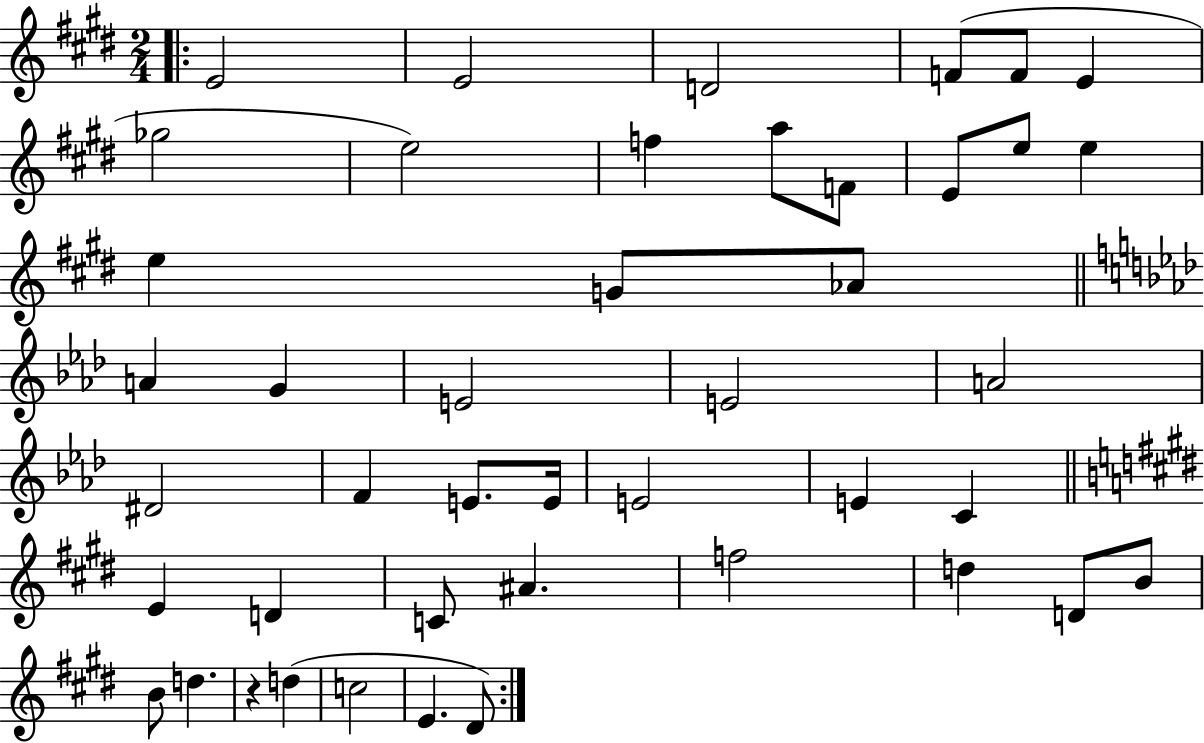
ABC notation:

X:1
T:
M:2/4
L:1/8
K:E
|: E4 | E4 | =D4 | (=F =F E2 |
_g4 | e4) | =f2 a =F | E e e2 |
e2 =G _A ||
K:Ab
=A2 G2 | =E4 | =E4 | =A4 |
^D4 | F2 =E3/2 =E/2 | =E4 | =E2 C2 ||
K:E
E2 =D2 | =C ^A3 | =f4 | =d2 =D B |
B =d3 | z2 (=d2 | =c4 | E3 D) :|